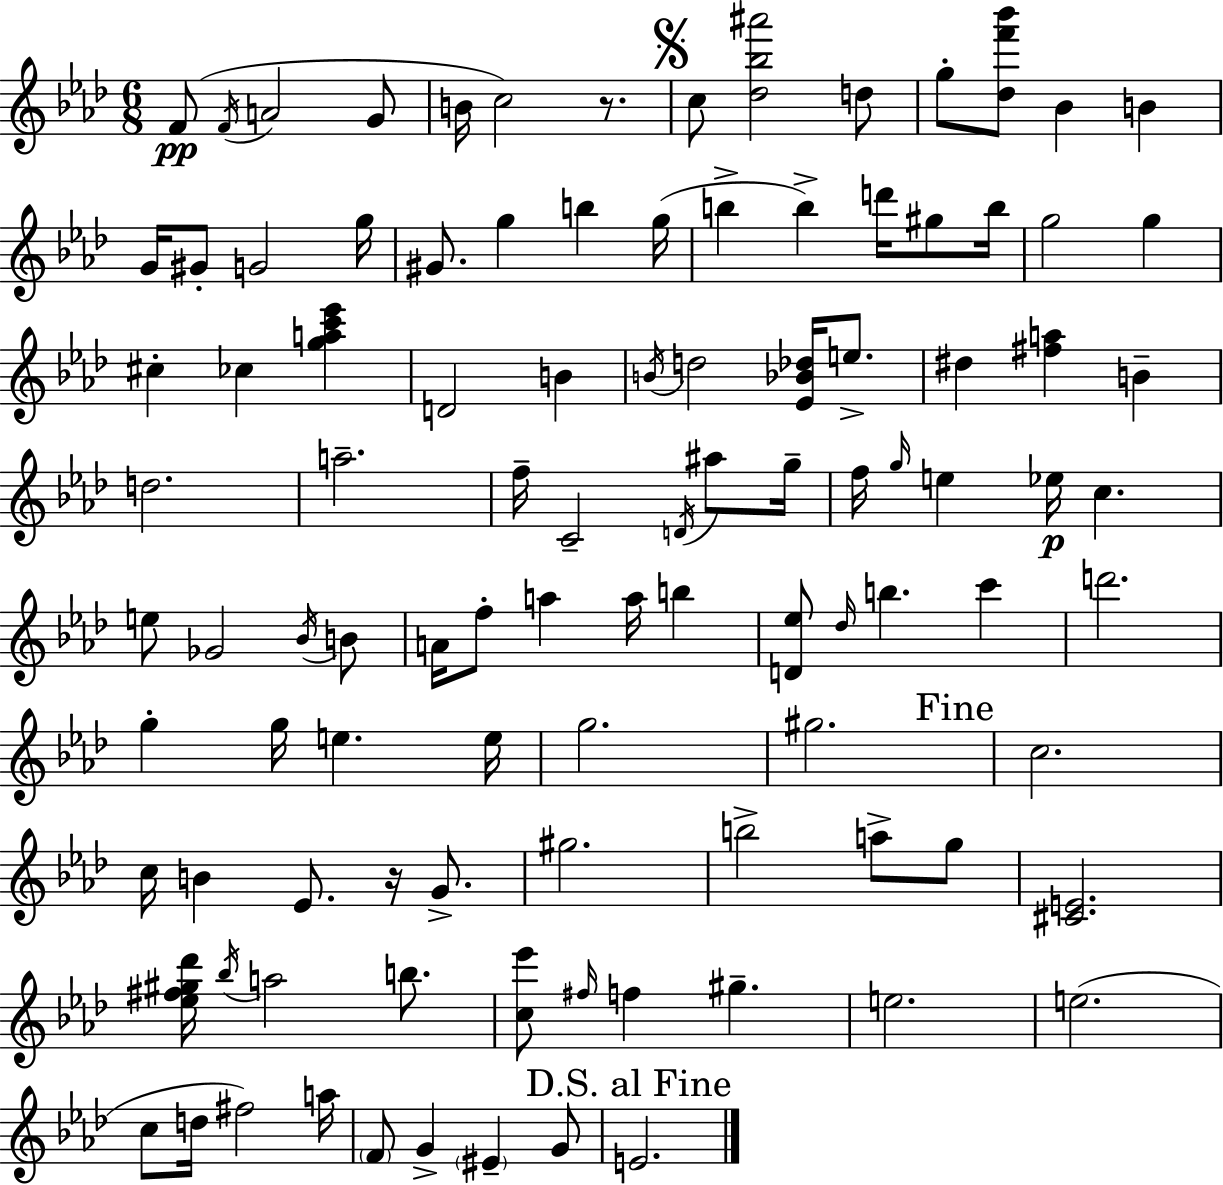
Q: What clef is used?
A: treble